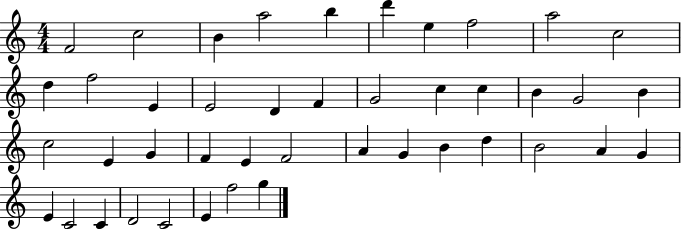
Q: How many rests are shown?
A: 0